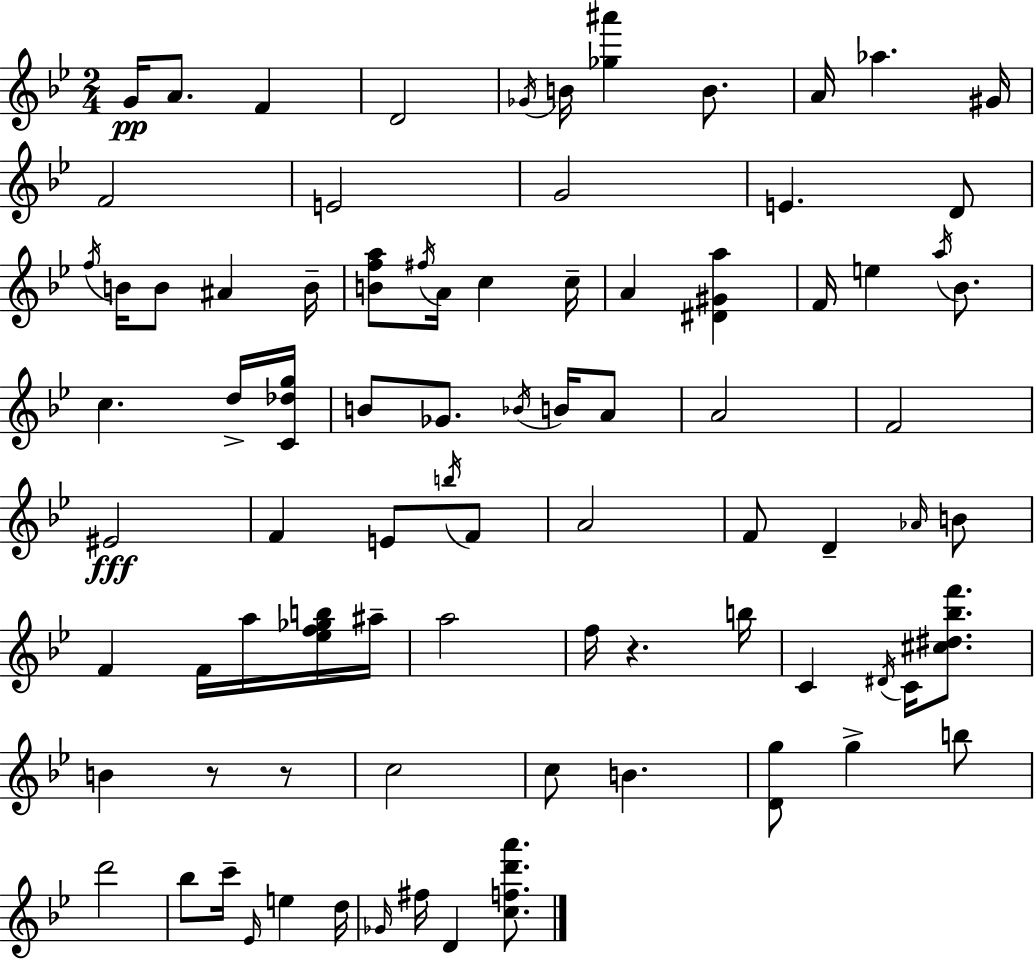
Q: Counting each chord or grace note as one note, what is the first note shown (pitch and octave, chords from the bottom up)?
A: G4